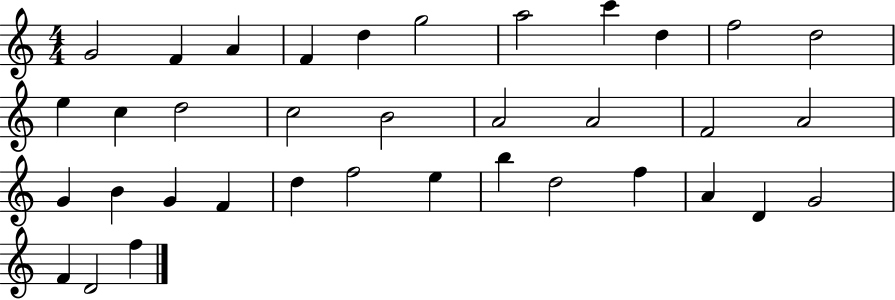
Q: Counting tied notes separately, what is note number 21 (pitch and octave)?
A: G4